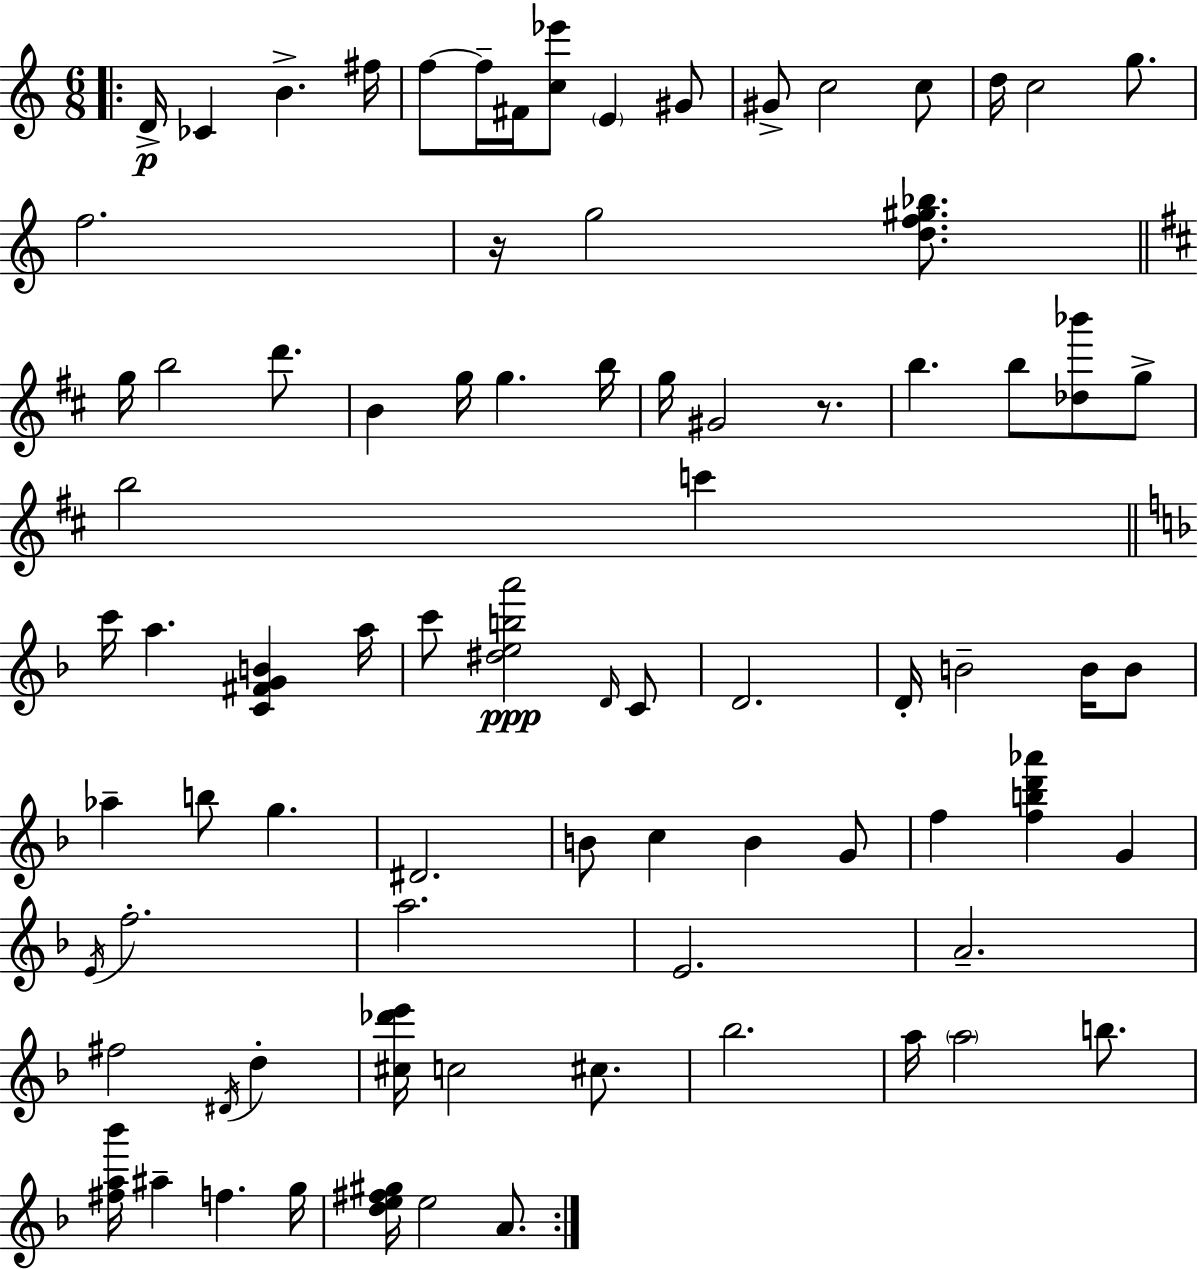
D4/s Cb4/q B4/q. F#5/s F5/e F5/s F#4/s [C5,Eb6]/e E4/q G#4/e G#4/e C5/h C5/e D5/s C5/h G5/e. F5/h. R/s G5/h [D5,F5,G#5,Bb5]/e. G5/s B5/h D6/e. B4/q G5/s G5/q. B5/s G5/s G#4/h R/e. B5/q. B5/e [Db5,Bb6]/e G5/e B5/h C6/q C6/s A5/q. [C4,F#4,G4,B4]/q A5/s C6/e [D#5,E5,B5,A6]/h {D4/s} C4/e D4/h. D4/s B4/h B4/s B4/e Ab5/q B5/e G5/q. D#4/h. B4/e C5/q B4/q G4/e F5/q [F5,B5,D6,Ab6]/q G4/q {E4/s} F5/h. A5/h. E4/h. A4/h. F#5/h {D#4/s} D5/q [C#5,Db6,E6]/s C5/h C#5/e. Bb5/h. A5/s A5/h B5/e. [F#5,A5,Bb6]/s A#5/q F5/q. G5/s [D5,E5,F#5,G#5]/s E5/h A4/e.